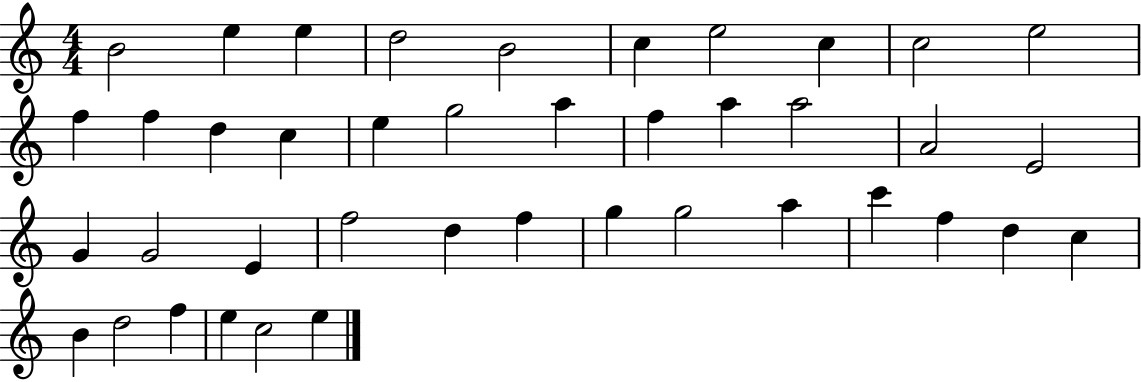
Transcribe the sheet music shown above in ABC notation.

X:1
T:
M:4/4
L:1/8
K:C
B4 e2 e2 | d4 B4 | c2 e4 c2 | c4 e4 |
f2 f2 d2 c2 | e2 g4 a2 | f2 a2 a4 | A4 E4 |
G2 G4 E2 | f4 d2 f2 | g2 g4 a2 | c'2 f2 d2 c2 |
B2 d4 f2 | e2 c4 e2 |]